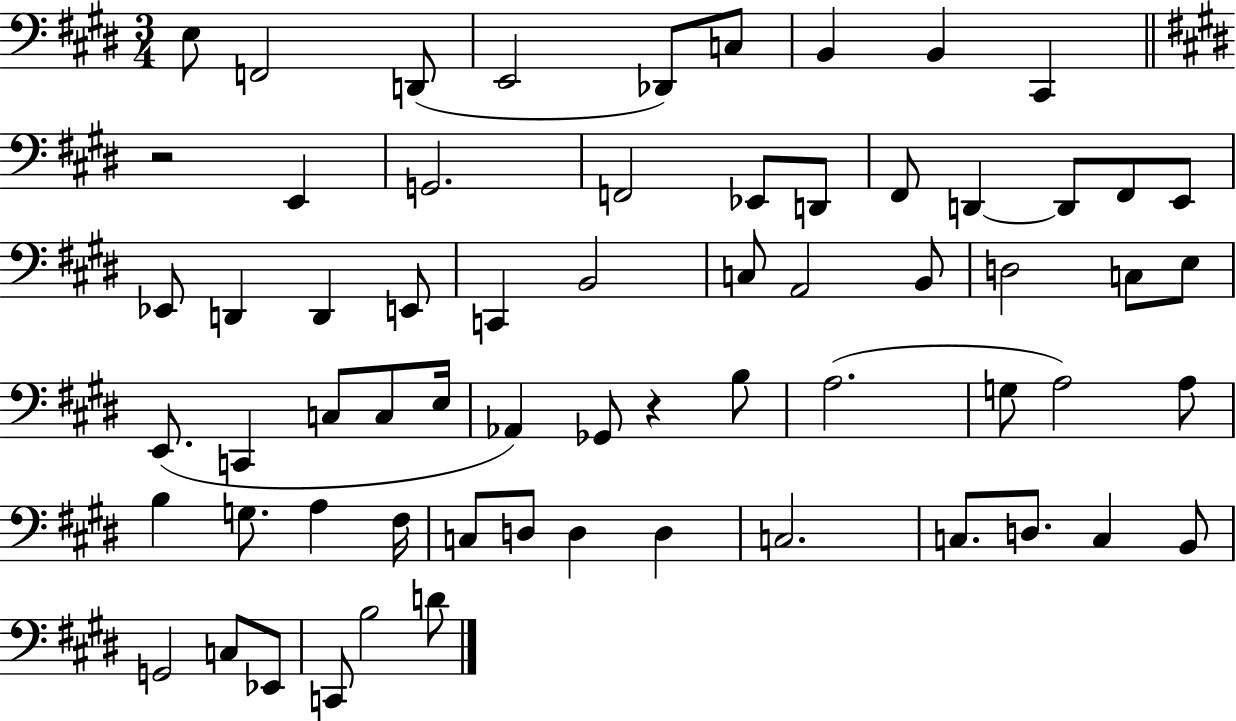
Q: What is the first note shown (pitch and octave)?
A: E3